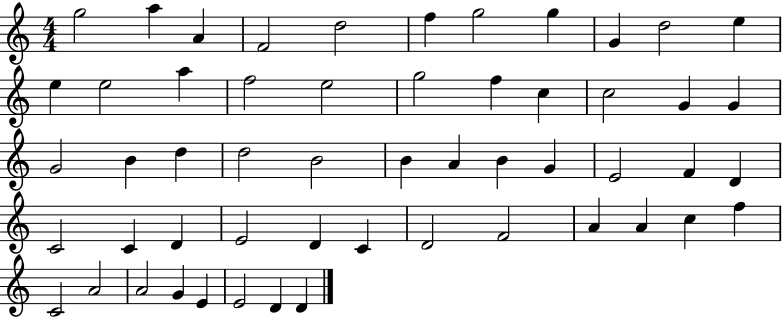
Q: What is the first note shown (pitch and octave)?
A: G5